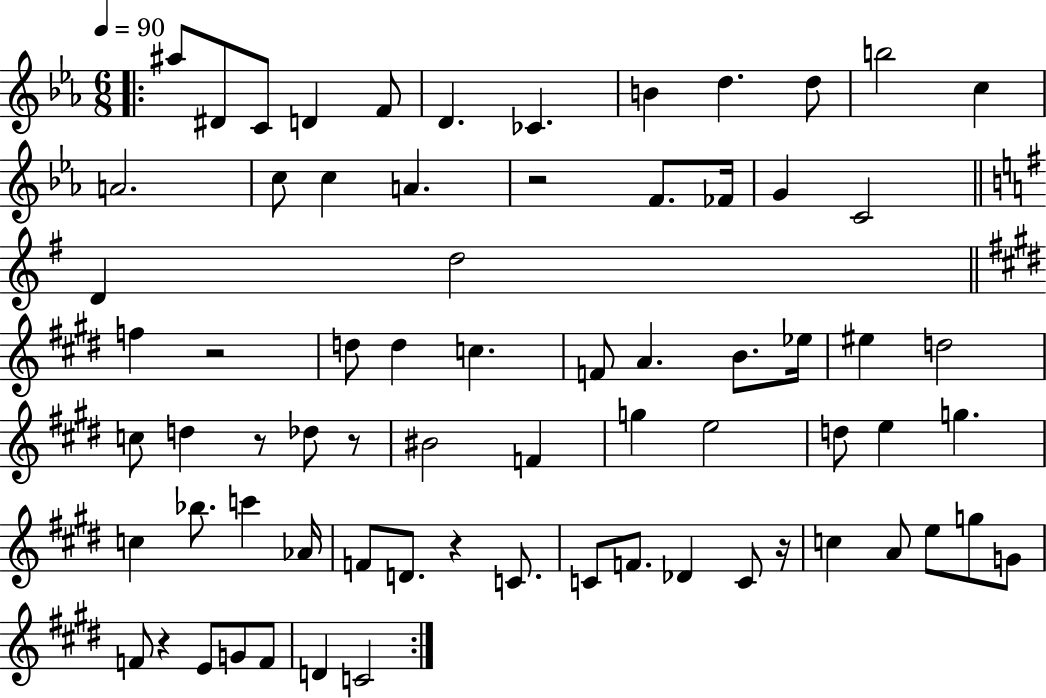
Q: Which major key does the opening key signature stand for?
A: Eb major